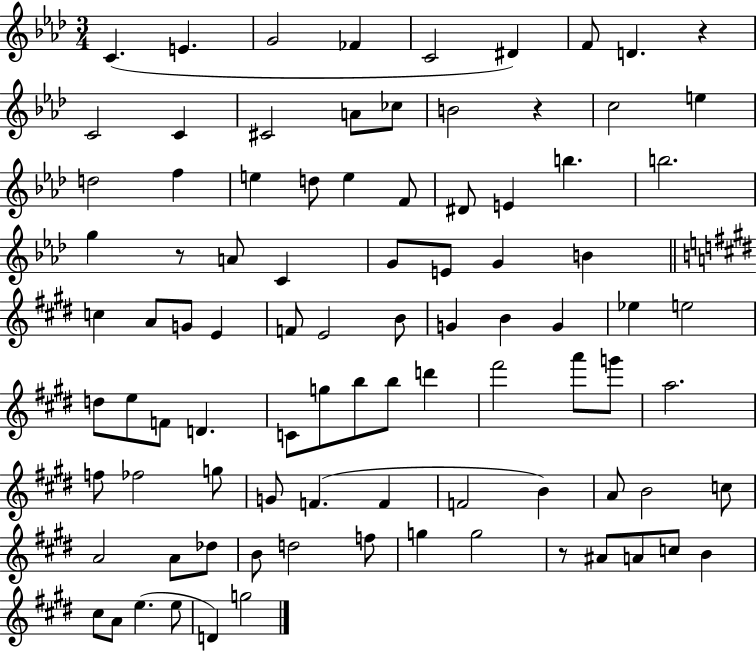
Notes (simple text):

C4/q. E4/q. G4/h Fb4/q C4/h D#4/q F4/e D4/q. R/q C4/h C4/q C#4/h A4/e Cb5/e B4/h R/q C5/h E5/q D5/h F5/q E5/q D5/e E5/q F4/e D#4/e E4/q B5/q. B5/h. G5/q R/e A4/e C4/q G4/e E4/e G4/q B4/q C5/q A4/e G4/e E4/q F4/e E4/h B4/e G4/q B4/q G4/q Eb5/q E5/h D5/e E5/e F4/e D4/q. C4/e G5/e B5/e B5/e D6/q F#6/h A6/e G6/e A5/h. F5/e Fb5/h G5/e G4/e F4/q. F4/q F4/h B4/q A4/e B4/h C5/e A4/h A4/e Db5/e B4/e D5/h F5/e G5/q G5/h R/e A#4/e A4/e C5/e B4/q C#5/e A4/e E5/q. E5/e D4/q G5/h